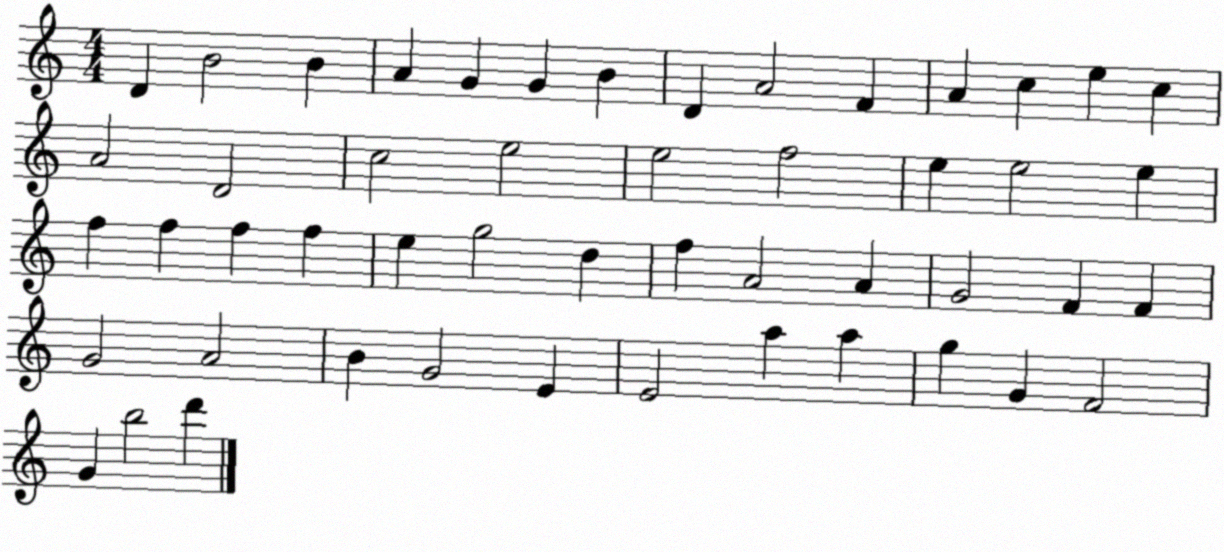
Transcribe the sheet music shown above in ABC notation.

X:1
T:
M:4/4
L:1/8
K:C
D2 B4 B2 | A2 G2 G2 B2 | D2 A4 F2 | A2 c2 e2 c2 |
A4 D4 | c4 e4 | e4 f4 | e2 e4 e2 |
f2 f2 f2 f2 | e2 g4 d2 | f2 A4 A2 | G4 F2 F2 |
G4 A4 | B2 G4 E2 | E4 a2 a2 | g2 G2 F4 |
G2 b4 d'2 |]